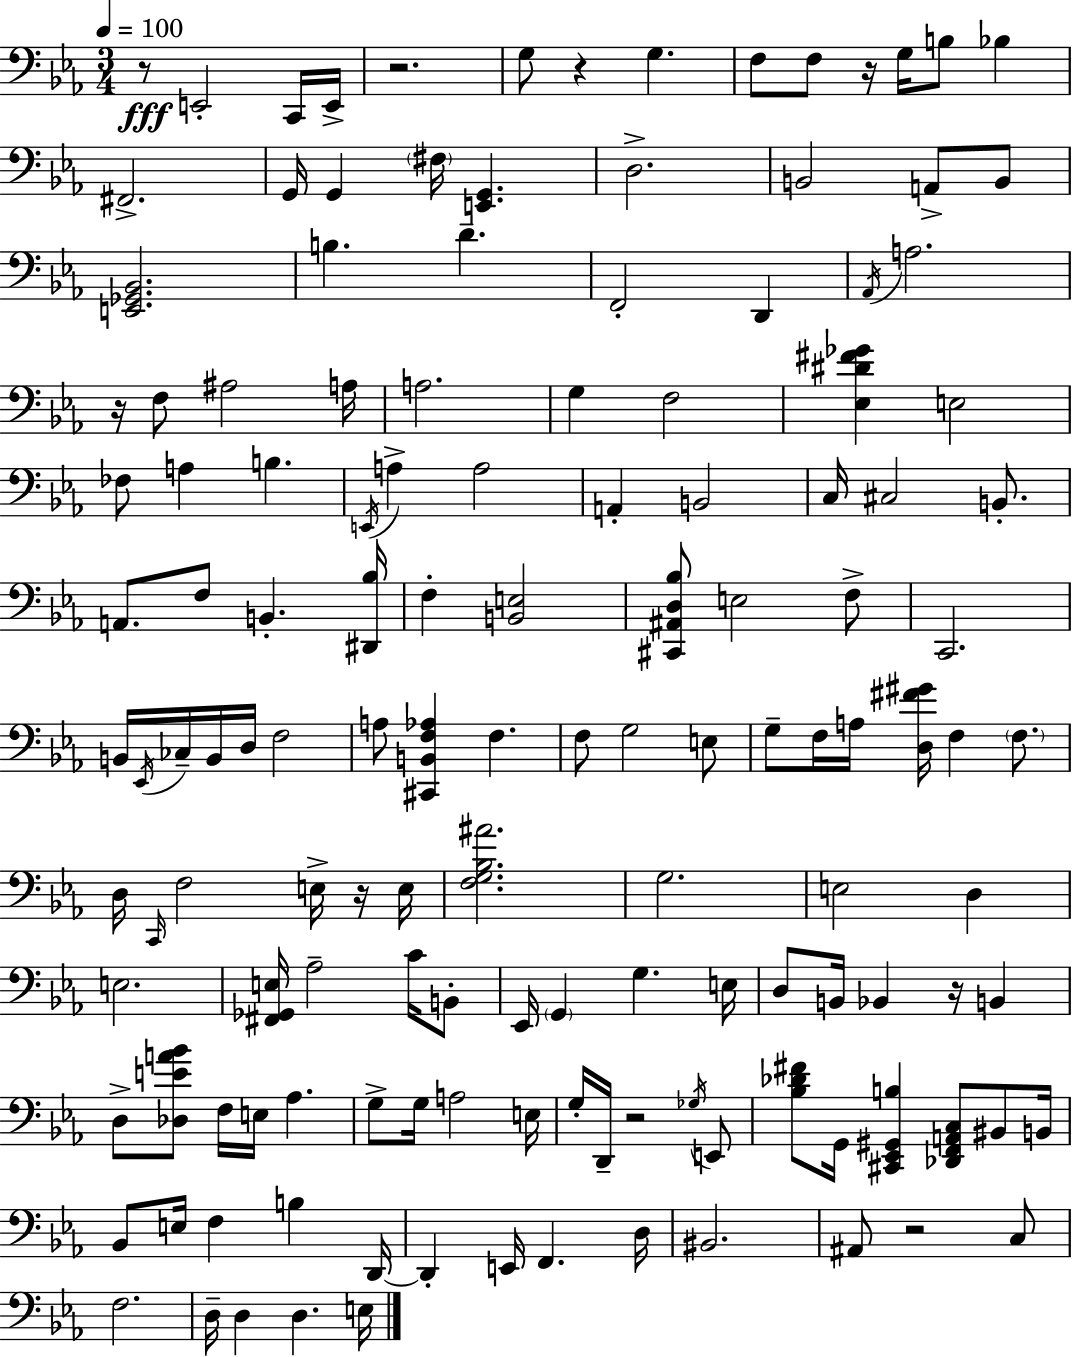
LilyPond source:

{
  \clef bass
  \numericTimeSignature
  \time 3/4
  \key c \minor
  \tempo 4 = 100
  r8\fff e,2-. c,16 e,16-> | r2. | g8 r4 g4. | f8 f8 r16 g16 b8 bes4 | \break fis,2.-> | g,16 g,4 \parenthesize fis16 <e, g,>4. | d2.-> | b,2 a,8-> b,8 | \break <e, ges, bes,>2. | b4. d'4.-- | f,2-. d,4 | \acciaccatura { aes,16 } a2. | \break r16 f8 ais2 a16 | a2. | g4 f2 | <ees dis' fis' ges'>4 e2 | \break fes8 a4 b4. | \acciaccatura { e,16 } a4-> a2 | a,4-. b,2 | c16 cis2 b,8.-. | \break a,8. f8 b,4.-. <dis, bes>16 | f4-. <b, e>2 | <cis, ais, d bes>8 e2 f8-> | c,2. | \break b,16 \acciaccatura { ees,16 } ces16-- b,16 d16 f2 | a8 <cis, b, f aes>4 f4. | f8 g2 e8 | g8-- f16 a16 <d fis' gis'>16 f4 \parenthesize f8. | \break d16 \grace { c,16 } f2 e16-> r16 e16 | <f g bes ais'>2. | g2. | e2 d4 | \break e2. | <fis, ges, e>16 aes2-- c'16 b,8-. | ees,16 \parenthesize g,4 g4. e16 | d8 b,16 bes,4 r16 b,4 | \break d8-> <des e' a' bes'>8 f16 e16 aes4. | g8-> g16 a2 e16 | g16-. d,16-- r2 \acciaccatura { ges16 } e,8 | <bes des' fis'>8 g,16 <cis, ees, gis, b>4 <des, f, a, c>8 bis,8 b,16 | \break bes,8 e16 f4 b4 d,16~ | d,4-. e,16 f,4. d16 | bis,2. | ais,8 r2 c8 | \break f2. | d16-- d4 d4. e16 | \bar "|."
}